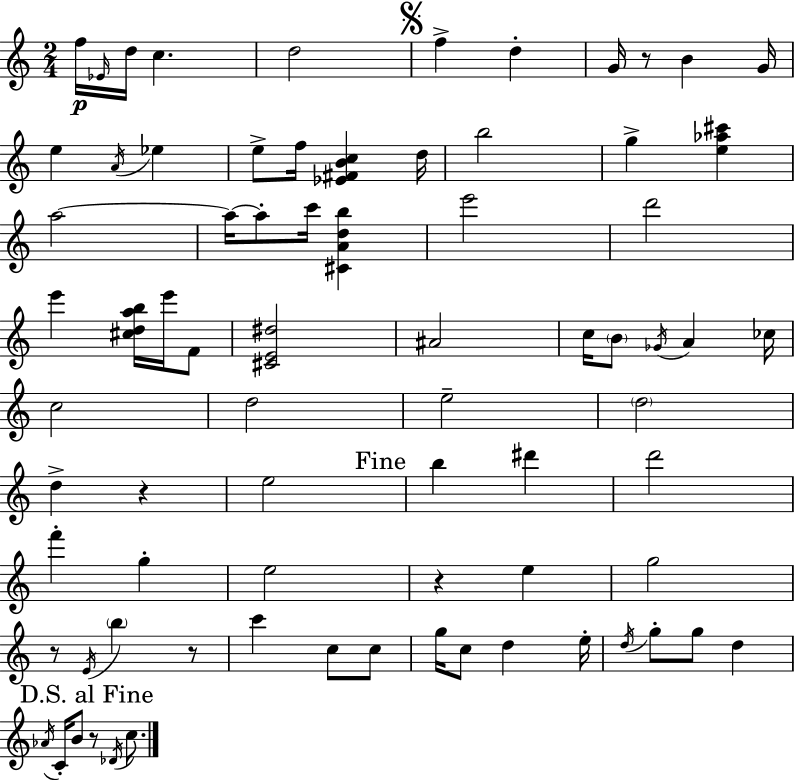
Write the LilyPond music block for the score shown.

{
  \clef treble
  \numericTimeSignature
  \time 2/4
  \key a \minor
  f''16\p \grace { ees'16 } d''16 c''4. | d''2 | \mark \markup { \musicglyph "scripts.segno" } f''4-> d''4-. | g'16 r8 b'4 g'16 | \break e''4 \acciaccatura { a'16 } ees''4 | e''8-> f''16 <ees' fis' b' c''>4 d''16 | b''2 | g''4-> <e'' aes'' cis'''>4 | \break a''2~ | a''16~ a''8-. c'''16 <cis' a' d'' b''>4 | e'''2 | d'''2 | \break e'''4 <cis'' d'' a'' b''>16 e'''16 f'8 | <cis' e' dis''>2 | ais'2 | c''16 \parenthesize b'8 \acciaccatura { ges'16 } a'4 ces''16 | \break c''2 | d''2 | e''2-- | \parenthesize d''2 | \break d''4-> r4 | e''2 | \once \override Score.RehearsalMark.break-visibility = #begin-of-line-invisible \once \override Score.RehearsalMark.self-alignment-X = #RIGHT \mark "Fine" b''4 dis'''4 | d'''2 | \break f'''4-. g''4-. | e''2 | r4 e''4 | g''2 | \break r8 \acciaccatura { e'16 } \parenthesize b''4 r8 | c'''4 c''8 c''8 | g''16 c''8 d''4 e''16-. | \acciaccatura { d''16 } g''8-. g''8 d''4 | \break \acciaccatura { aes'16 } c'16-. b'8 r8 \acciaccatura { des'16 } c''8. | \once \override Score.RehearsalMark.break-visibility = #begin-of-line-invisible \once \override Score.RehearsalMark.self-alignment-X = #RIGHT \mark "D.S. al Fine" \bar "|."
}